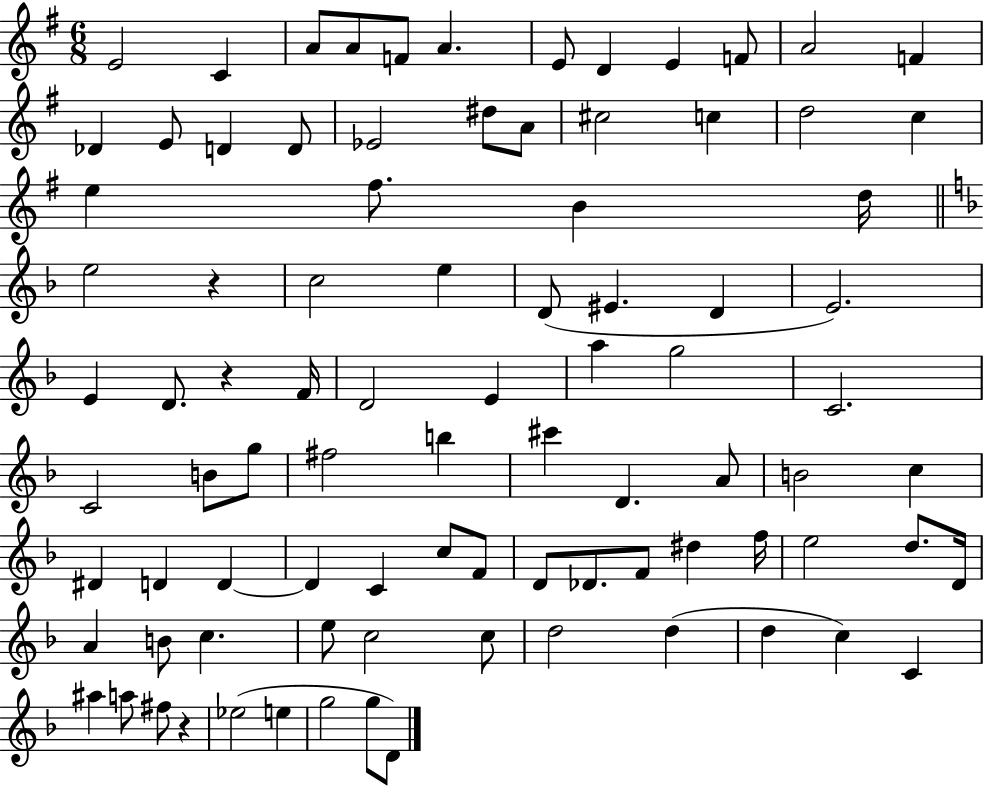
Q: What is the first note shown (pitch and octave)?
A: E4